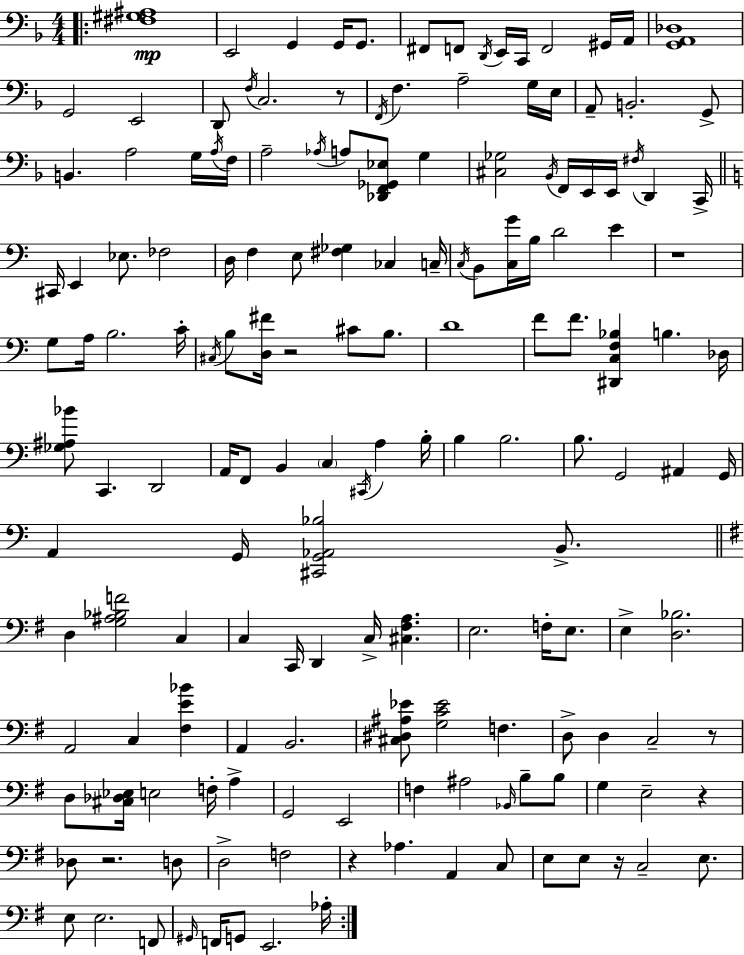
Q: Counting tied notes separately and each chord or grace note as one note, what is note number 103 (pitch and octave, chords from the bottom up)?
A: C3